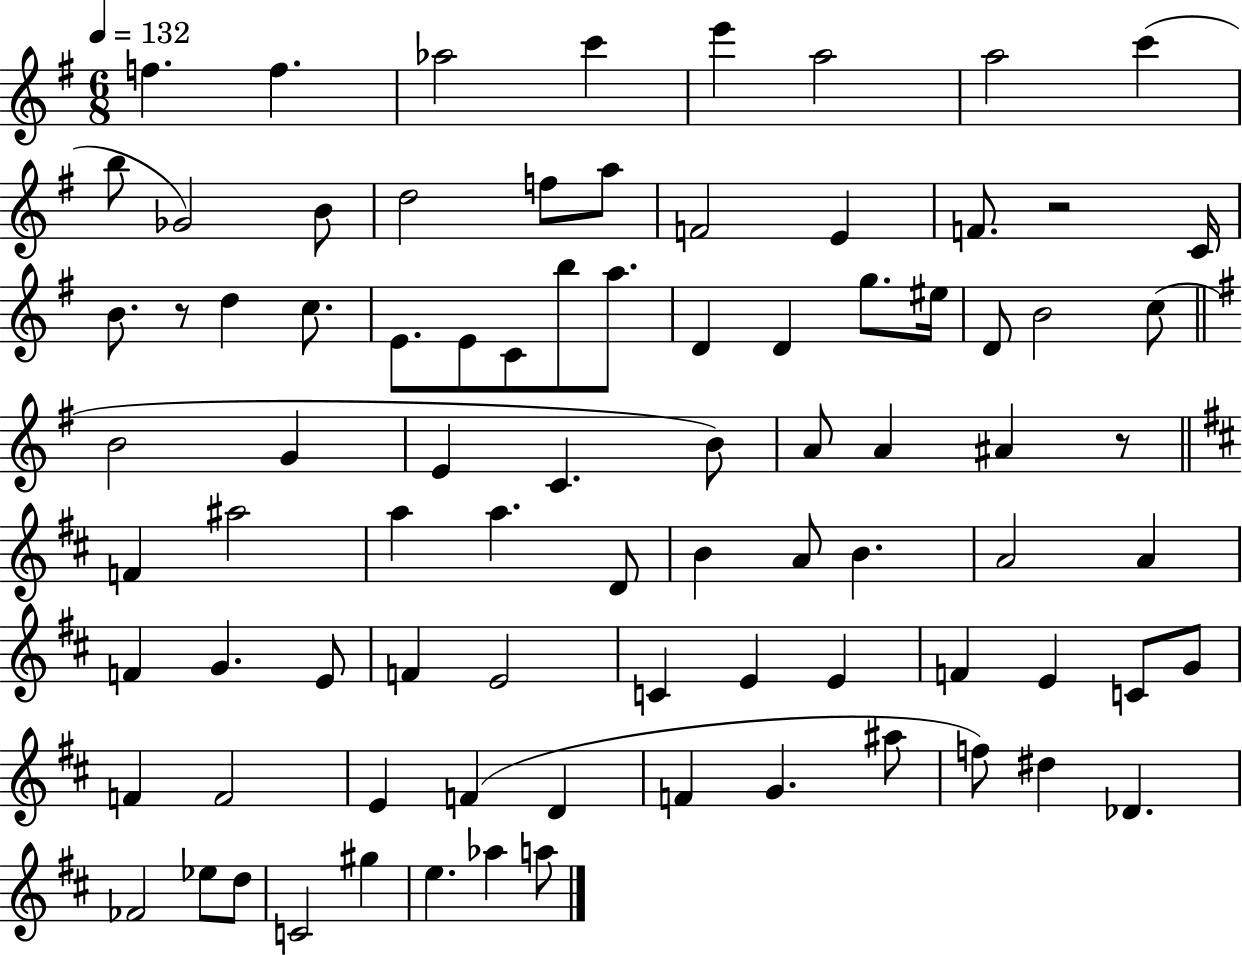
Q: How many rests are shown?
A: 3